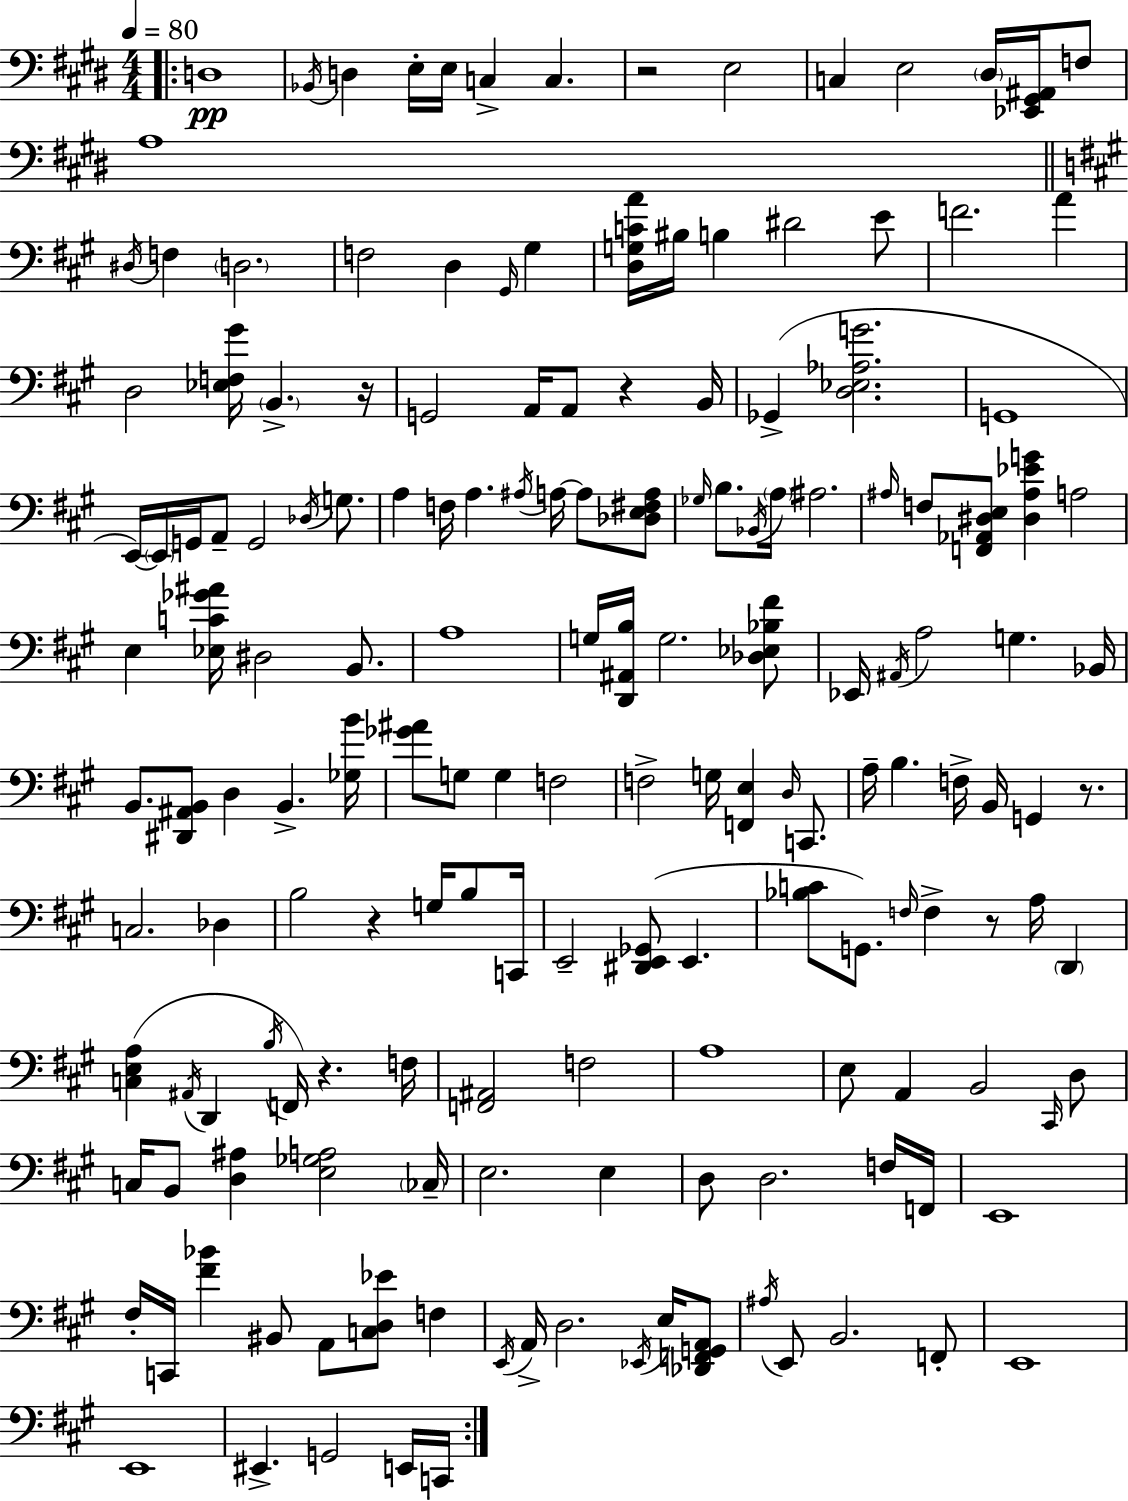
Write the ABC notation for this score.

X:1
T:
M:4/4
L:1/8
Q:1/4=80
K:E clef=bass
|: !pp!=D,8 | {/_B,,/2} =D,2 .E,/2 E,/2 !accent!=C,2 =C,3 | z4 E,4 | =C,2 E,4 D,/2 [_E,,G,,^A,,]/2 =F, |
A,8 ||
K:A clef=bass
{/^D,/2} =F,2 =D,6 | =F,4 D,2 {G,,/2} G,2 | [D,=G,=CA]/2 ^B,/2 =B,2 ^D4 E | =F6 A2 |
D,4 [_E,=F,G]/2 !accent!B,,3 z/2 | =G,,4 A,,/2 A,, z2 B,,/2 | (!accent!_G,,2 [D,_E,_A,=G]6 | =G,,8 |
E,,/2-) E,,/2 =G,,/2 !tenuto!A,, =G,,4 {/_D,/2} =G,3/2 | A,2 =F,/2 A,3 {/^A,/2} =A,/2- =A, [_D,E,^F,=A,] | {_G,/2} B,3/2 {/_B,,/2} A,/2 ^A,6 | {^A,/2} =F, [=F,,_A,,^D,E,] [^D,^A,_E=G]2 =A,4 |
E,2 [_E,=C_G^A]/2 ^D,4 B,,3/2 | A,8 | =G,/2 [D,,^A,,B,]/2 =G,6 [_D,_E,_B,F] | _E,,/2 {/^A,,/2} =A,4 =G,3 _B,,/2 |
B,,3/2 [^D,,^A,,B,,] =D,2 !accent!B,,3 [_G,B]/2 | [_G^A] =G, =G,2 =F,4 | !accent!=F,4 =G,/2 [=F,,E,]2 {D,/2} =C,,3/2 | !tenuto!A,/2 B,3 !accent!=F,/2 B,,/2 =G,,2 z3/2 |
=C,6 _D,2 | B,4 z2 =G,/2 B, =C,,/2 | !tenuto!E,,4 ([^D,,E,,_G,,] E,,3 | [_B,=C] =G,,3/2) {=F,/2} !accent!=F,2 z A,/2 D,,2 |
([=C,E,A,]2 {/^A,,/2} D,,2 {/B,/2} =F,,/2) z3 =F,/2 | [=F,,^A,,]4 =F,4 | A,8 | E, A,,2 B,,4 {C,,/2} D, |
=C,/2 B,, [D,^A,]2 [E,_G,=A,]4 !tenuto!_C,/2 | E,6 E,2 | D, D,6 =F,/2 =F,,/2 | E,,8 |
.F,/2 =C,,/2 [F_B]2 ^B,, A,, [=C,D,_E] =F,2 | {/E,,/2} !accent!A,,/2 D,6 {/_E,,/2} =E,/2 [_D,,=F,,=G,,A,,] | {/^A,/2} E,, B,,6 .=F,, | E,,8 |
E,,8 | !accent!^E,,3 =G,,4 =E,,/2 =C,,/2 :|